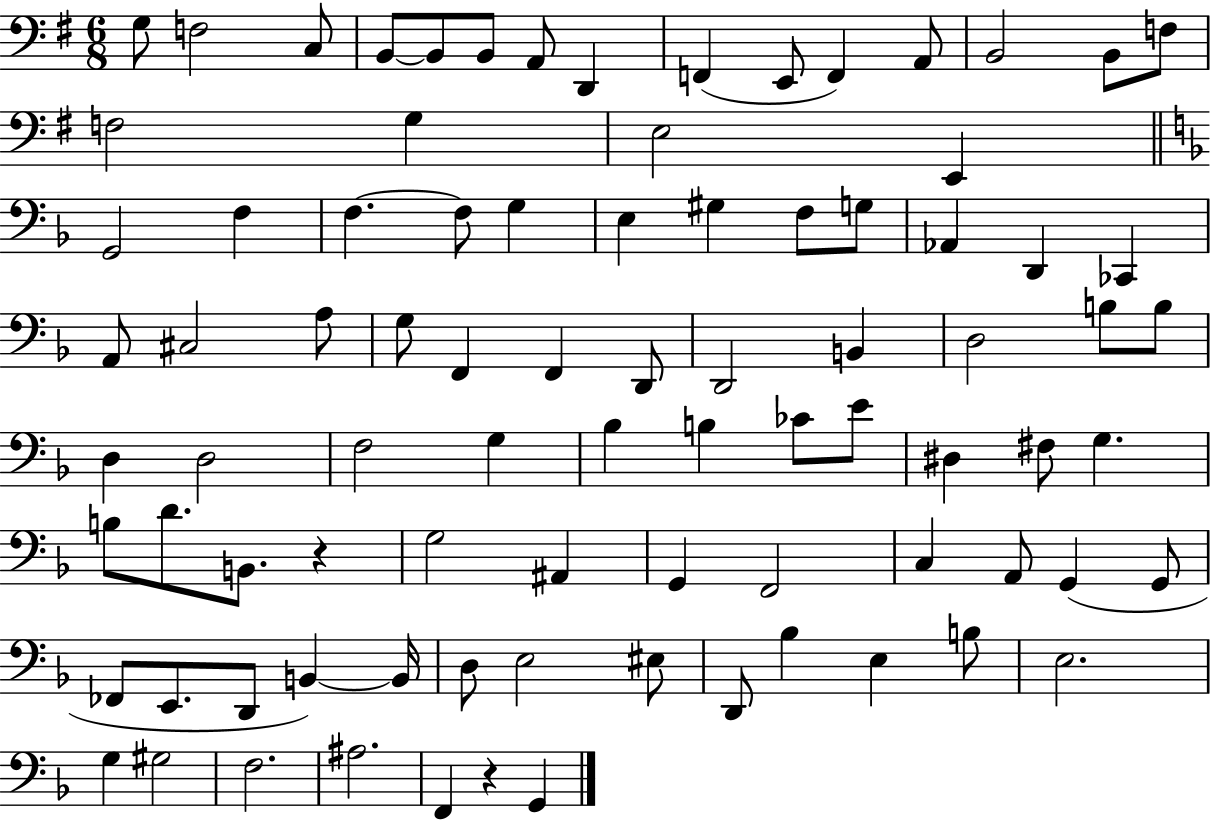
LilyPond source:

{
  \clef bass
  \numericTimeSignature
  \time 6/8
  \key g \major
  g8 f2 c8 | b,8~ b,8 b,8 a,8 d,4 | f,4( e,8 f,4) a,8 | b,2 b,8 f8 | \break f2 g4 | e2 e,4 | \bar "||" \break \key f \major g,2 f4 | f4.~ f8 g4 | e4 gis4 f8 g8 | aes,4 d,4 ces,4 | \break a,8 cis2 a8 | g8 f,4 f,4 d,8 | d,2 b,4 | d2 b8 b8 | \break d4 d2 | f2 g4 | bes4 b4 ces'8 e'8 | dis4 fis8 g4. | \break b8 d'8. b,8. r4 | g2 ais,4 | g,4 f,2 | c4 a,8 g,4( g,8 | \break fes,8 e,8. d,8 b,4~) b,16 | d8 e2 eis8 | d,8 bes4 e4 b8 | e2. | \break g4 gis2 | f2. | ais2. | f,4 r4 g,4 | \break \bar "|."
}